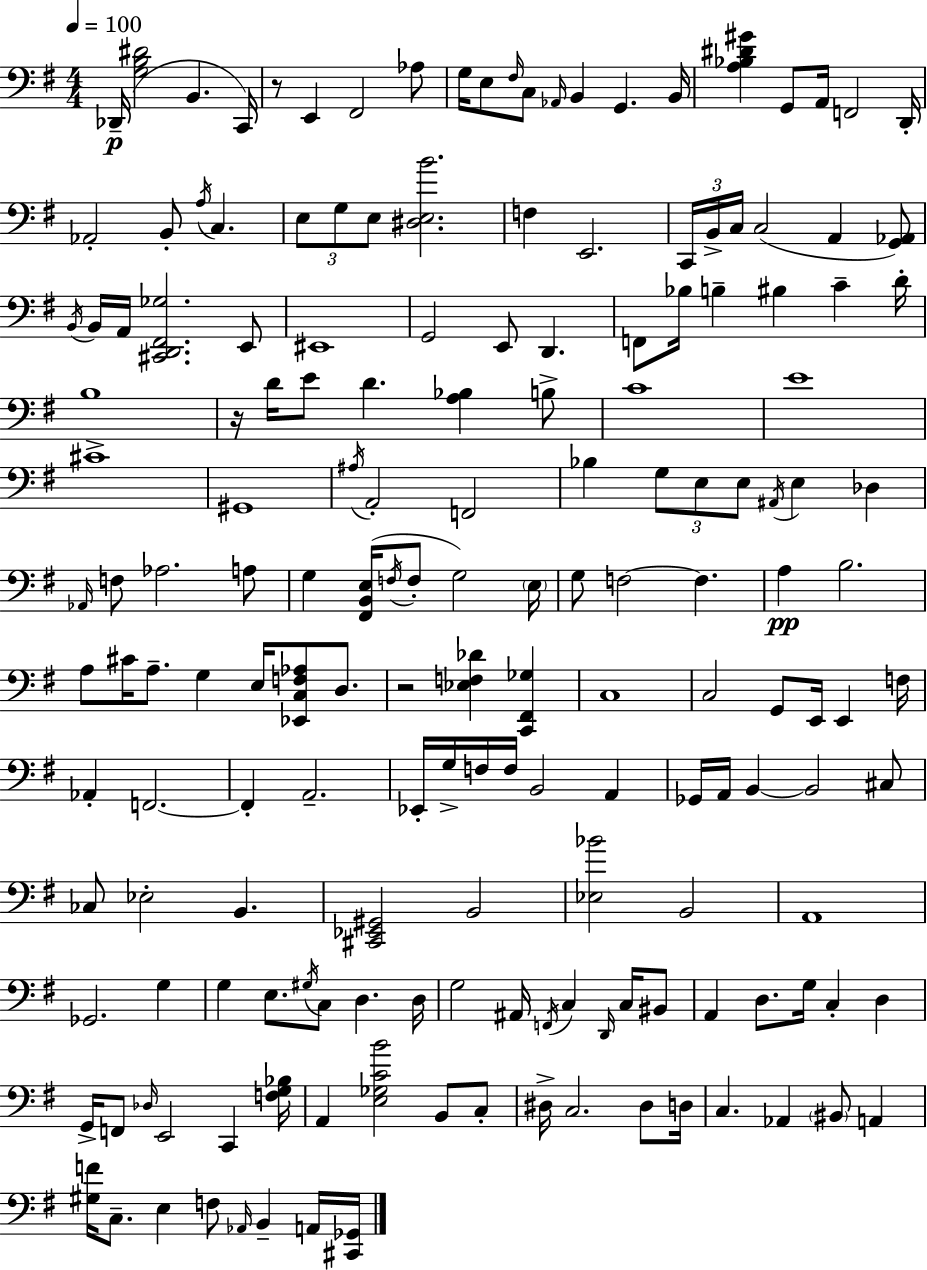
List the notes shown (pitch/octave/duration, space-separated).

Db2/s [G3,B3,D#4]/h B2/q. C2/s R/e E2/q F#2/h Ab3/e G3/s E3/e {F#3/s} C3/e {Ab2/s} B2/q G2/q. B2/s [A3,Bb3,D#4,G#4]/q G2/e A2/s F2/h D2/s Ab2/h B2/e {A3/s} C3/q. 3(E3/e G3/e E3/e) [D#3,E3,B4]/h. F3/q E2/h. 3(C2/s B2/s C3/s) C3/h A2/q [G2,Ab2]/e {B2/s} B2/s A2/s [C#2,D2,F#2,Gb3]/h. E2/e E#2/w G2/h E2/e D2/q. F2/e Bb3/s B3/q B#3/q C4/q D4/s B3/w R/s D4/s E4/e D4/q. [A3,Bb3]/q B3/e C4/w E4/w C#4/w G#2/w {A#3/s} A2/h F2/h Bb3/q 3(G3/e E3/e E3/e) {A#2/s} E3/q Db3/q {Ab2/s} F3/e Ab3/h. A3/e G3/q [F#2,B2,E3]/s {F3/s} F3/e G3/h E3/s G3/e F3/h F3/q. A3/q B3/h. A3/e C#4/s A3/e. G3/q E3/s [Eb2,C3,F3,Ab3]/e D3/e. R/h [Eb3,F3,Db4]/q [C2,F#2,Gb3]/q C3/w C3/h G2/e E2/s E2/q F3/s Ab2/q F2/h. F2/q A2/h. Eb2/s G3/s F3/s F3/s B2/h A2/q Gb2/s A2/s B2/q B2/h C#3/e Cb3/e Eb3/h B2/q. [C#2,Eb2,G#2]/h B2/h [Eb3,Bb4]/h B2/h A2/w Gb2/h. G3/q G3/q E3/e. {G#3/s} C3/e D3/q. D3/s G3/h A#2/s {F2/s} C3/q {D2/s} C3/s B#2/e A2/q D3/e. G3/s C3/q D3/q G2/s F2/e {Db3/s} E2/h C2/q [F3,G3,Bb3]/s A2/q [E3,Gb3,C4,B4]/h B2/e C3/e D#3/s C3/h. D#3/e D3/s C3/q. Ab2/q B#2/e A2/q [G#3,F4]/s C3/e. E3/q F3/e {Ab2/s} B2/q A2/s [C#2,Gb2]/s